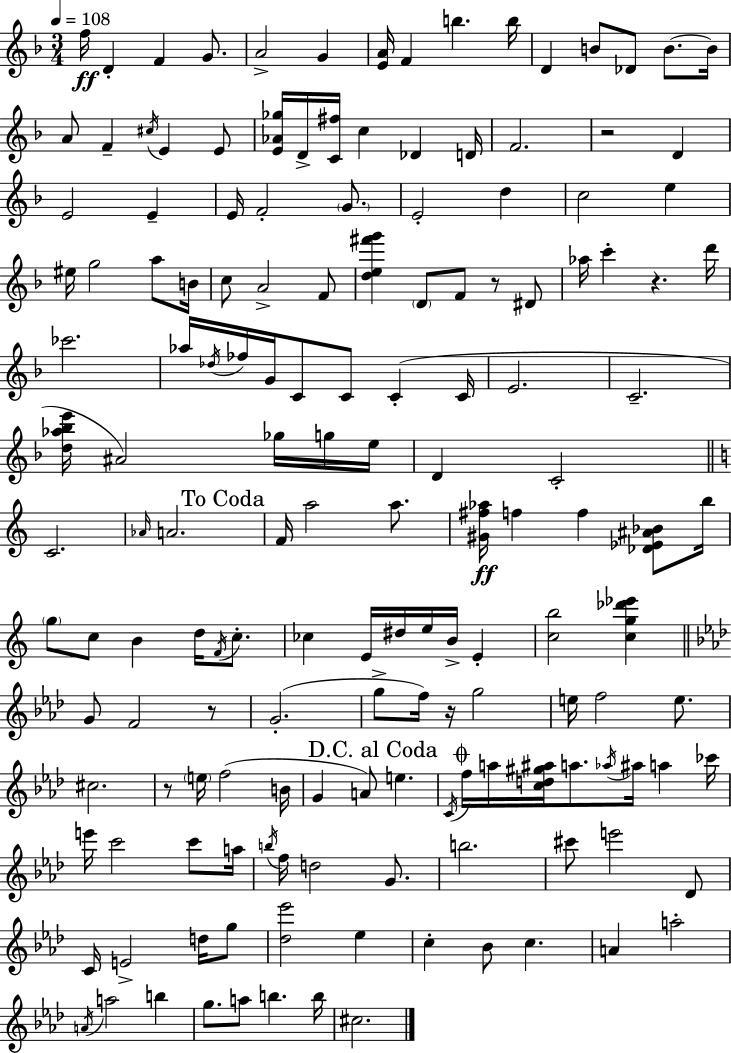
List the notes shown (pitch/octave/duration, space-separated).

F5/s D4/q F4/q G4/e. A4/h G4/q [E4,A4]/s F4/q B5/q. B5/s D4/q B4/e Db4/e B4/e. B4/s A4/e F4/q {C#5/s} E4/q E4/e [E4,Ab4,Gb5]/s D4/s [C4,F#5]/s C5/q Db4/q D4/s F4/h. R/h D4/q E4/h E4/q E4/s F4/h G4/e. E4/h D5/q C5/h E5/q E#5/s G5/h A5/e B4/s C5/e A4/h F4/e [D5,E5,F#6,G6]/q D4/e F4/e R/e D#4/e Ab5/s C6/q R/q. D6/s Cb6/h. Ab5/s {Db5/s} Fb5/s G4/s C4/e C4/e C4/q C4/s E4/h. C4/h. [D5,Ab5,Bb5,E6]/s A#4/h Gb5/s G5/s E5/s D4/q C4/h C4/h. {Ab4/s} A4/h. F4/s A5/h A5/e. [G#4,F#5,Ab5]/s F5/q F5/q [Db4,Eb4,A#4,Bb4]/e B5/s G5/e C5/e B4/q D5/s {F4/s} C5/e. Cb5/q E4/s D#5/s E5/s B4/s E4/q [C5,B5]/h [C5,G5,Db6,Eb6]/q G4/e F4/h R/e G4/h. G5/e F5/s R/s G5/h E5/s F5/h E5/e. C#5/h. R/e E5/s F5/h B4/s G4/q A4/e E5/q. {C4/s} F5/s A5/s [C5,D5,G#5,A#5]/s A5/e. {Ab5/s} A#5/s A5/q Cb6/s E6/s C6/h C6/e A5/s {B5/s} F5/s D5/h G4/e. B5/h. C#6/e E6/h Db4/e C4/s E4/h D5/s G5/e [Db5,Eb6]/h Eb5/q C5/q Bb4/e C5/q. A4/q A5/h {A4/s} A5/h B5/q G5/e. A5/e B5/q. B5/s C#5/h.